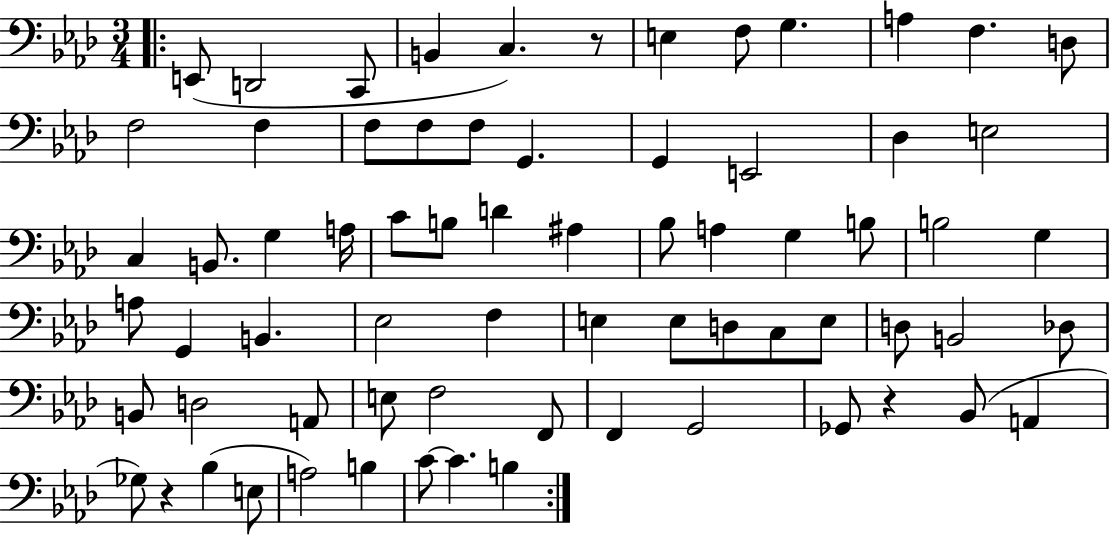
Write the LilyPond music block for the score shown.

{
  \clef bass
  \numericTimeSignature
  \time 3/4
  \key aes \major
  \repeat volta 2 { \bar ".|:" e,8( d,2 c,8 | b,4 c4.) r8 | e4 f8 g4. | a4 f4. d8 | \break f2 f4 | f8 f8 f8 g,4. | g,4 e,2 | des4 e2 | \break c4 b,8. g4 a16 | c'8 b8 d'4 ais4 | bes8 a4 g4 b8 | b2 g4 | \break a8 g,4 b,4. | ees2 f4 | e4 e8 d8 c8 e8 | d8 b,2 des8 | \break b,8 d2 a,8 | e8 f2 f,8 | f,4 g,2 | ges,8 r4 bes,8( a,4 | \break ges8) r4 bes4( e8 | a2) b4 | c'8~ c'4. b4 | }
}